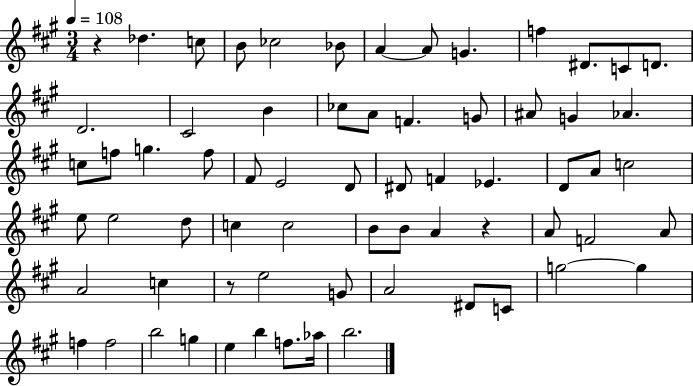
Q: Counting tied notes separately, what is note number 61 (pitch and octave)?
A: B5